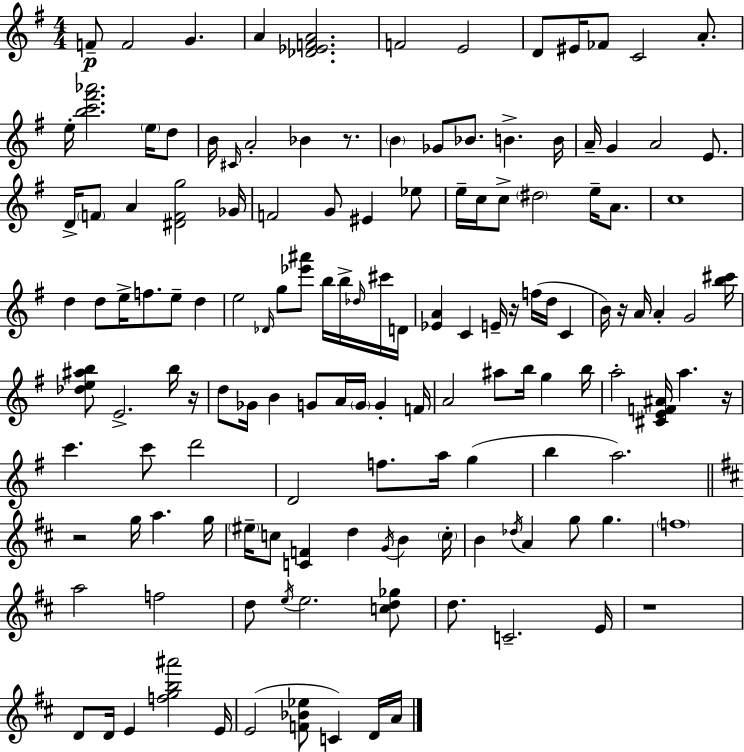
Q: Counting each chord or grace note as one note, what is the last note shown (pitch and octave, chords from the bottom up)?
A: A4